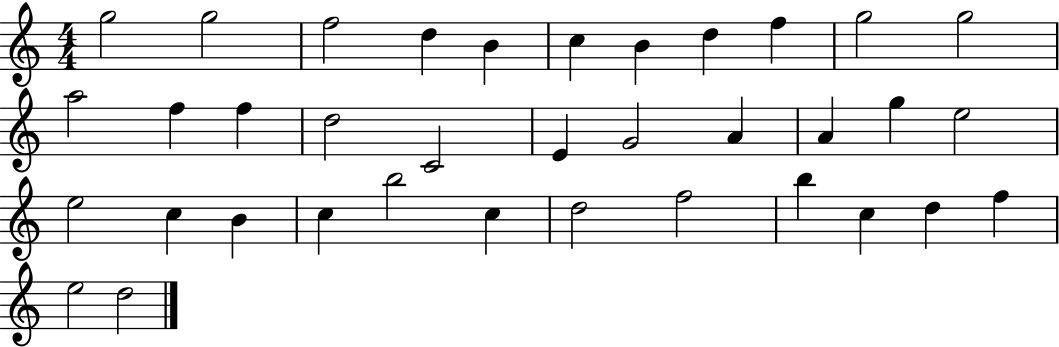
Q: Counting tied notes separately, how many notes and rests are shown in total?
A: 36